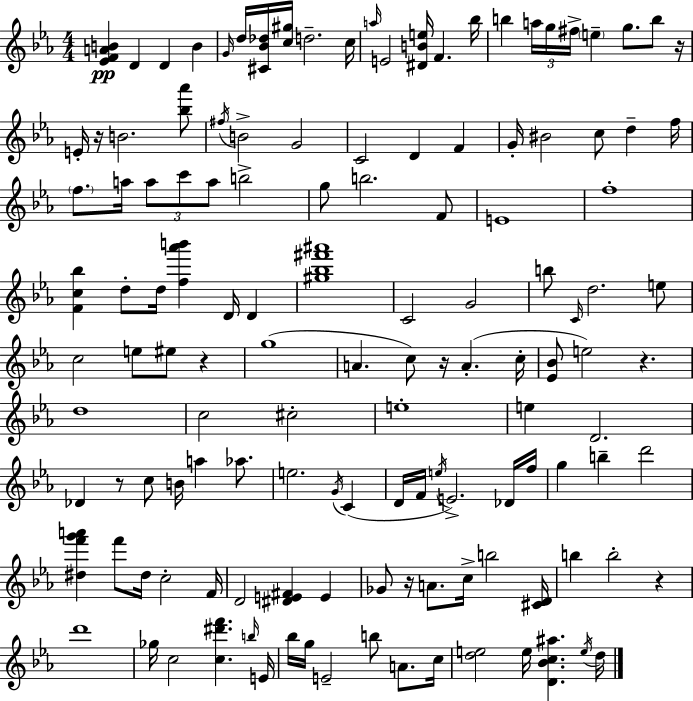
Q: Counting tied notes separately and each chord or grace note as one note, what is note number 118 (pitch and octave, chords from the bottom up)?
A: B5